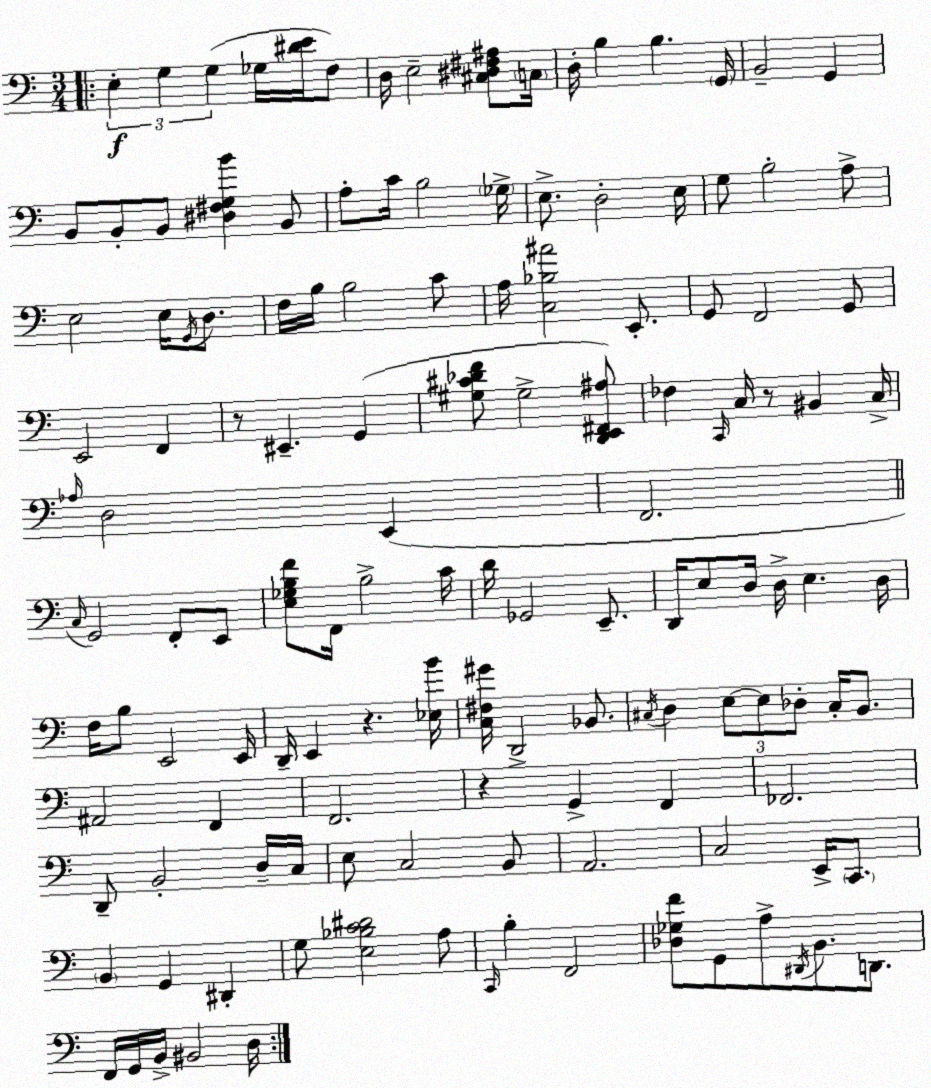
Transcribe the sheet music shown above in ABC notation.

X:1
T:
M:3/4
L:1/8
K:Am clef=bass
|: (3!f!.E,2 G,2 (G,2 _G,/2 [^DE]/2 F,) | D,/2 !tenuto!E,4 [^C,^D,^F,^A,] =C,/2 | .D,/2 B,2 B,3 G,,/2 | !tenuto!B,,4 G,,2 |
B,, .B,, B,, [^D,^F,G,B]2 B,, | .A, C/2 B,4 !accent!_G,/2 | !accent!E,3/2 .D,4 E,/2 | G, .B,4 !accent!A, |
E,4 E,/2 {/G,,/2} D,3/2 | F,/2 B,/2 B,4 C | A,/2 [C,_B,^A]4 .E,,3/2 | G,, F,,4 G,, |
E,,4 F,,2 | z !tenuto!^E,,3 (G,,2 | [^G,^C_DF] !accent!^G,4 [=D,,E,,^F,,^A,]) | _F,2 {C,,/2} C,/2 z ^B,,2 !accent!C,/2 |
{_A,/2} D,4 (E,,2 | F,,6 ||
K:C clef=bass
{C,/2} G,,4) .F,, E,, | [E,_G,B,F] F,,/2 !accent!B,4 C/2 | D/2 _G,,4 !tenuto!E,,3/2 | D,,/2 E, D,/2 !accent!D,/2 E,3 D,/2 |
F,/2 B, E,,4 E,,/2 | !tenuto!D,,/2 E,,2 z3 [_E,B]/2 | [C,^F,^G]/2 !accent!D,,4 _B,,3/2 | {/^C,/2} D,2 (3E,- E, ._D, .^C,/2 B,,3/2 |
^A,,4 F,,2 | F,,6 | z2 !accent!G,,2 F,,2 | _F,,6 |
!tenuto!D,, .B,,4 !tenuto!D,/2 C,/2 | E, C,4 B,, | A,,6 | C,4 !accent!E,,/2 C,,3/2 |
B,,2 G,,2 .^D,,2 | G, [E,_B,C^D]4 A, | {C,,/2} .B,2 F,,4 | [_D,_G,F] =G,, !accent!A, {/^D,,/2} B,,3/2 =D,,3/2 |
F,,/2 G,,/2 !accent!B,,/2 ^B,,4 D,/2 :|